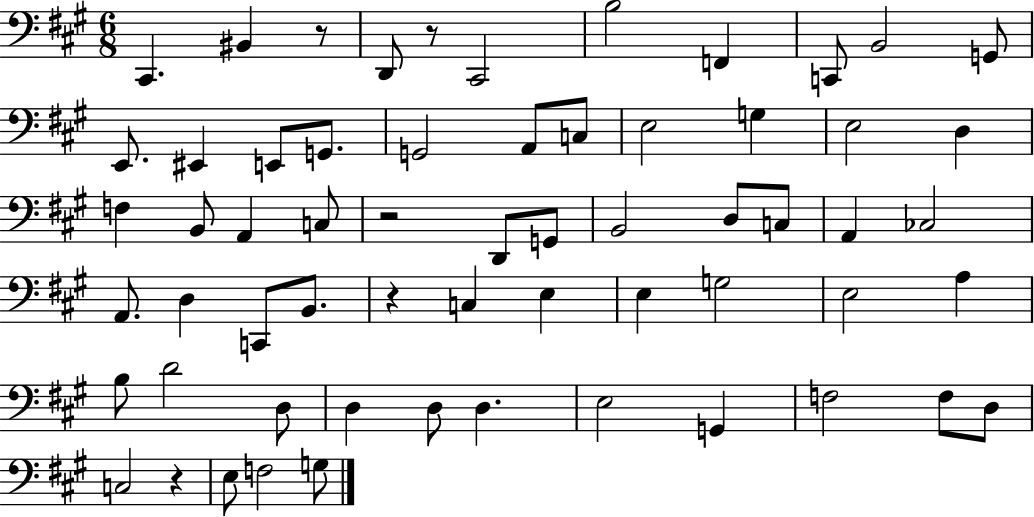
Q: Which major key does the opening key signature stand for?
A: A major